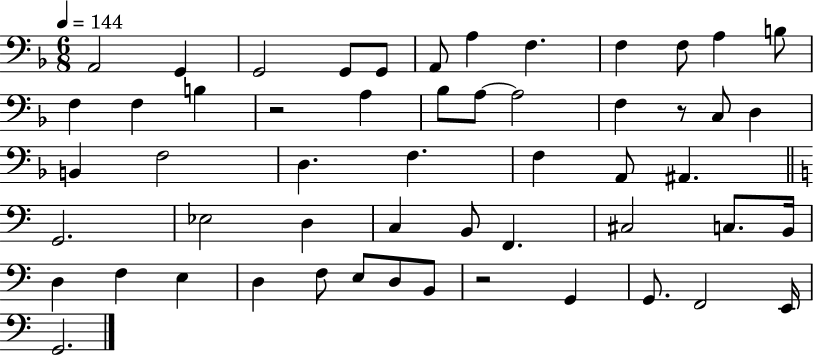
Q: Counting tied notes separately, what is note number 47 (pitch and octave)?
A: G2